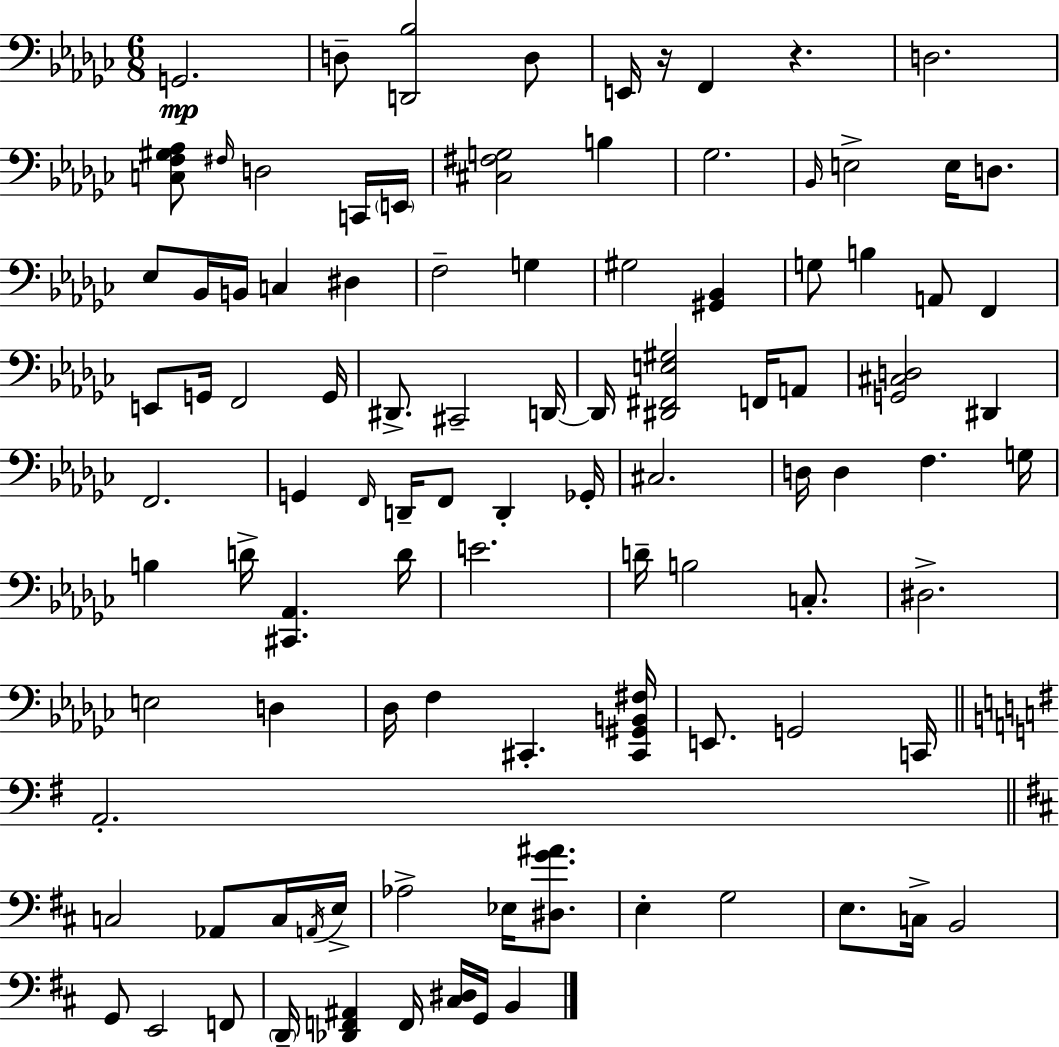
G2/h. D3/e [D2,Bb3]/h D3/e E2/s R/s F2/q R/q. D3/h. [C3,F3,G#3,Ab3]/e {F#3/s} D3/h C2/s E2/s [C#3,F#3,G3]/h B3/q Gb3/h. {Bb2/s} E3/h E3/s D3/e. Eb3/e Bb2/s B2/s C3/q D#3/q F3/h G3/q G#3/h [G#2,Bb2]/q G3/e B3/q A2/e F2/q E2/e G2/s F2/h G2/s D#2/e. C#2/h D2/s D2/s [D#2,F#2,E3,G#3]/h F2/s A2/e [G2,C#3,D3]/h D#2/q F2/h. G2/q {F2/s} D2/s F2/e D2/q Gb2/s C#3/h. D3/s D3/q F3/q. G3/s B3/q D4/s [C#2,Ab2]/q. D4/s E4/h. D4/s B3/h C3/e. D#3/h. E3/h D3/q Db3/s F3/q C#2/q. [C#2,G#2,B2,F#3]/s E2/e. G2/h C2/s A2/h. C3/h Ab2/e C3/s {A2/s} E3/s Ab3/h Eb3/s [D#3,G4,A#4]/e. E3/q G3/h E3/e. C3/s B2/h G2/e E2/h F2/e D2/s [Db2,F2,A#2]/q F2/s [C#3,D#3]/s G2/s B2/q